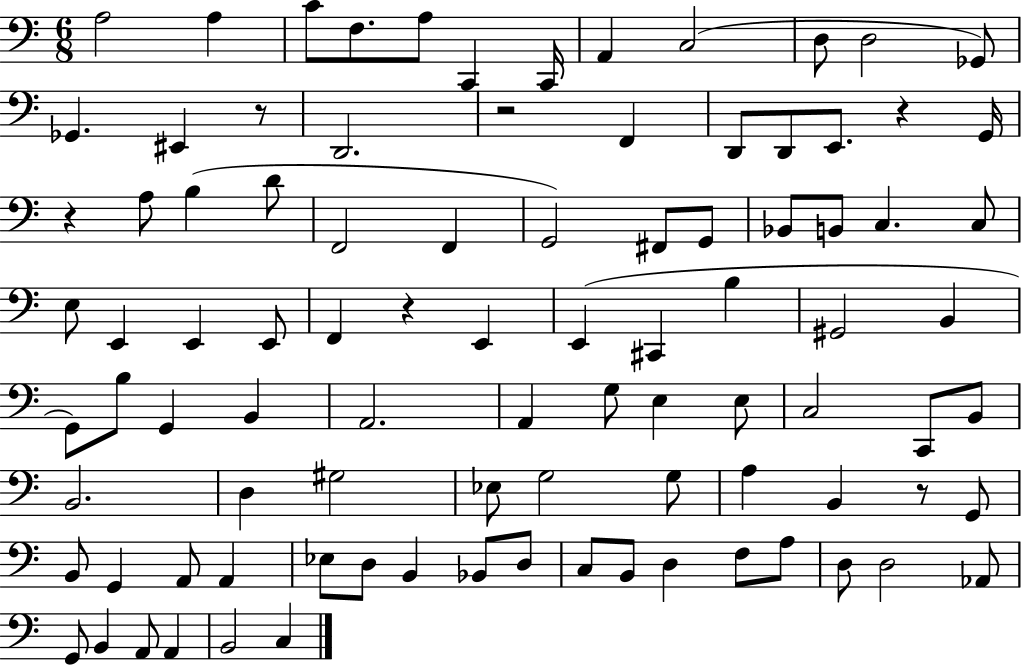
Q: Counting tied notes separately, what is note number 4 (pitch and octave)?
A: F3